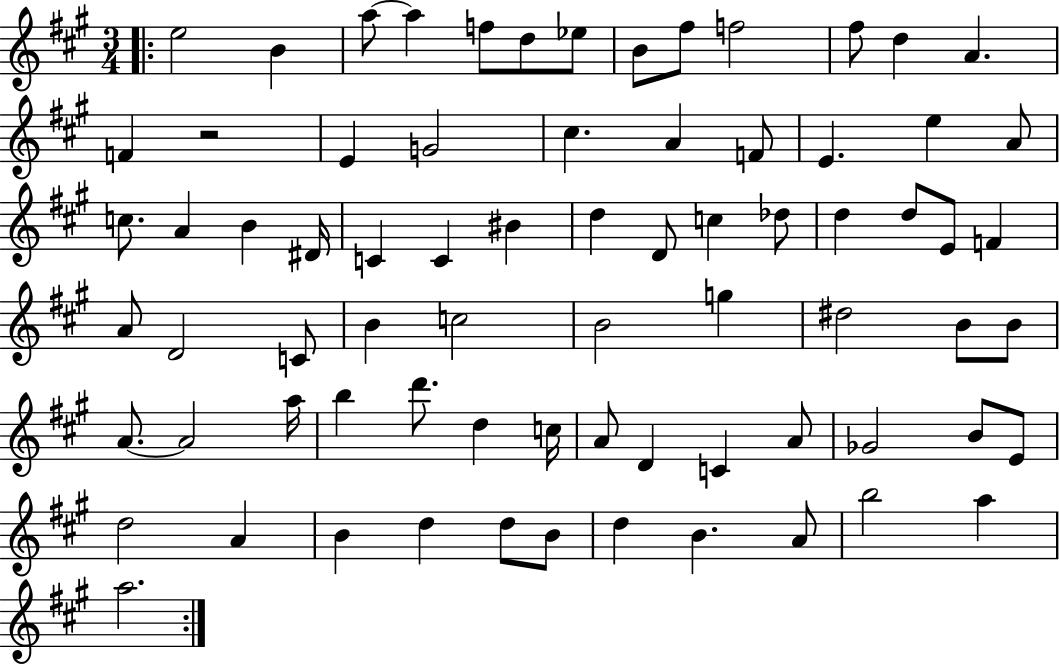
{
  \clef treble
  \numericTimeSignature
  \time 3/4
  \key a \major
  \repeat volta 2 { \bar ".|:" e''2 b'4 | a''8~ a''4 f''8 d''8 ees''8 | b'8 fis''8 f''2 | fis''8 d''4 a'4. | \break f'4 r2 | e'4 g'2 | cis''4. a'4 f'8 | e'4. e''4 a'8 | \break c''8. a'4 b'4 dis'16 | c'4 c'4 bis'4 | d''4 d'8 c''4 des''8 | d''4 d''8 e'8 f'4 | \break a'8 d'2 c'8 | b'4 c''2 | b'2 g''4 | dis''2 b'8 b'8 | \break a'8.~ a'2 a''16 | b''4 d'''8. d''4 c''16 | a'8 d'4 c'4 a'8 | ges'2 b'8 e'8 | \break d''2 a'4 | b'4 d''4 d''8 b'8 | d''4 b'4. a'8 | b''2 a''4 | \break a''2. | }
}